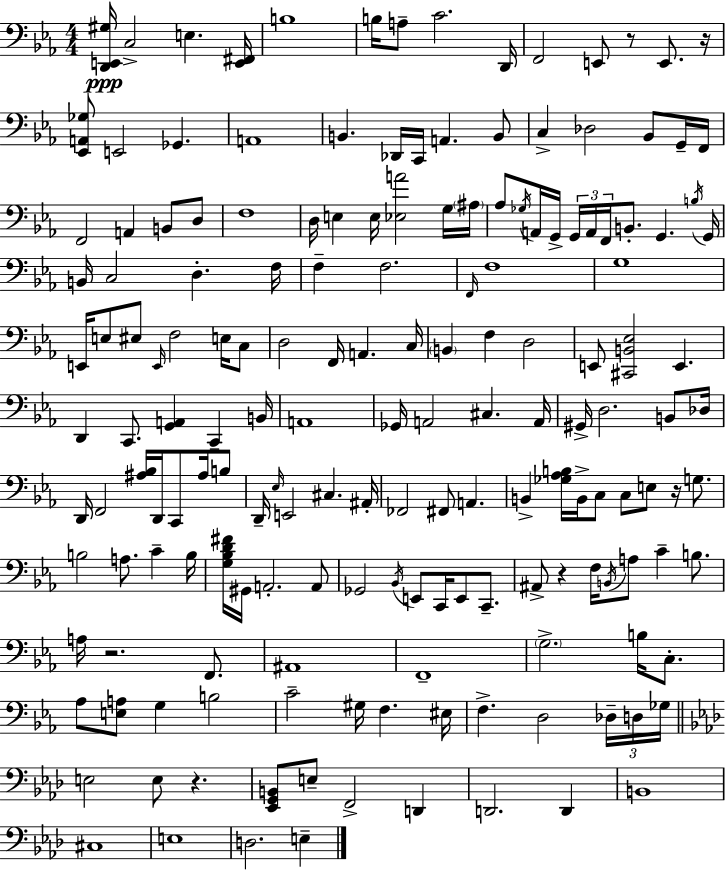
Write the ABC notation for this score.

X:1
T:
M:4/4
L:1/8
K:Cm clef=bass
!ppp![D,,=E,,^G,]/2 !accent!C,4 =E,3 [=E,,^F,,]/2 | =B,8 | =B,/2 !tenuto!=A, C6 D,,/2 | F,,4 =E,, z =E,,3/2 z/2 |
[E,,=A,,_G,] =E,,4 _G,,3 | =A,,8 | =B,,3 _D,,/2 C,,/2 =A,,3 =B,, | !accent!C,2 _D,4 B,, !tenuto!G,,/2 F,,/2 |
F,,4 =A,,2 =B,, D, | F,8 | D,/2 =E,2 =E,/2 [_E,=A]4 G,/2 ^A,/2 | A, {/_G,/2} =A,,/2 !accent!=G,,/2 (3=G,,/2 =A,,/2 F,,/2 .=B,,3/2 =G,,3 {/=B,/2} =G,,/2 |
=B,,/2 C,4 .D,3 F,/2 | !tenuto!F,2 F,6 | {F,,/2} F,8 | G,8 |
=E,,/2 =E, ^E, {=E,,/2} F,4 =E,/2 C, | D,4 F,,/2 =A,,3 C,/2 | =B,,2 F,2 D,4 | =E,, [^C,,=B,,_E,]4 =E,,3 |
D,,2 C,,3/2 [G,,=A,,]2 !tenuto!C,,2 =B,,/2 | =A,,8 | _G,,/2 =A,,4 ^C,3 =A,,/2 | !accent!^G,,/2 D,6 =B,, _D,/2 |
D,,/2 F,,4 [^A,B,]/2 D,,/2 C,, ^A,/2 =B, | !tenuto!D,,/2 {E,/2} =E,,4 ^C,3 .^A,,/2 | _F,,4 ^F,, =A,,3 | !accent!=B,,2 [_G,A,=B,]/2 !accent!=B,,/2 C, C, =E, z/2 =G,3/2 |
=B,4 =A,3/2 !tenuto!C2 =B,/2 | [G,B,D^F]/2 ^G,,/2 .=A,,6 =A,, | _G,,4 {/B,,/2} =E,, C,,/2 =E,, !tenuto!C,,3/2 | !accent!^A,, z2 F,/2 {/=B,,/2} =A, !tenuto!C2 =B,3/2 |
=A,/2 z6 F,,3/2 | ^A,,8 | !tenuto!F,,8 | !accent!G,6 =B,/2 .C,3/2 |
A, [=E,=A,] G,2 =B,4 | !tenuto!C4 ^G,/2 F,3 ^E,/2 | !accent!F,3 D,4 (3!tenuto!_D,/2 =D,/2 _G,/2 ||
K:Ab clef=bass
=E,4 =E, z3 | [E,,G,,=B,,] !tenuto!=E, !accent!F,,4 =D,,2 | =D,,6 =D,,2 | =B,,8 |
^C,8 | =E,8 | =D,6 !tenuto!=E,2 |]